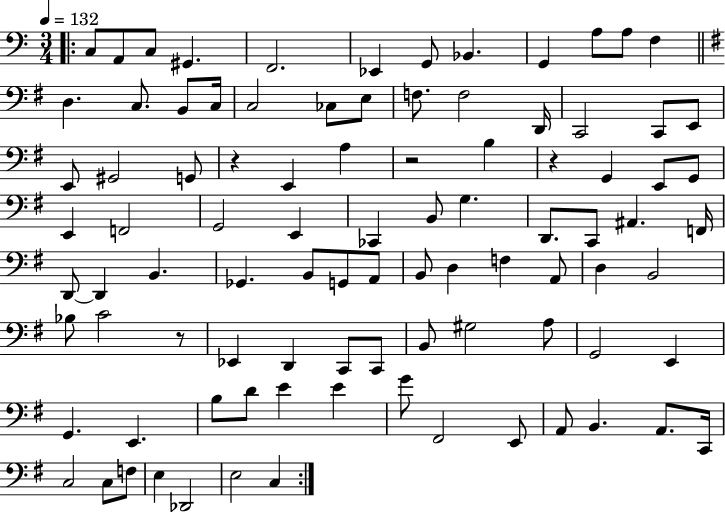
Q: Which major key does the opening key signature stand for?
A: C major